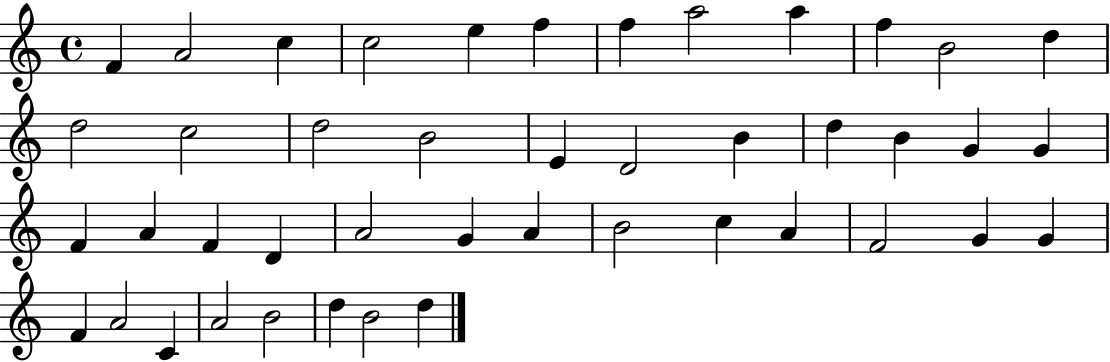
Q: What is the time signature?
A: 4/4